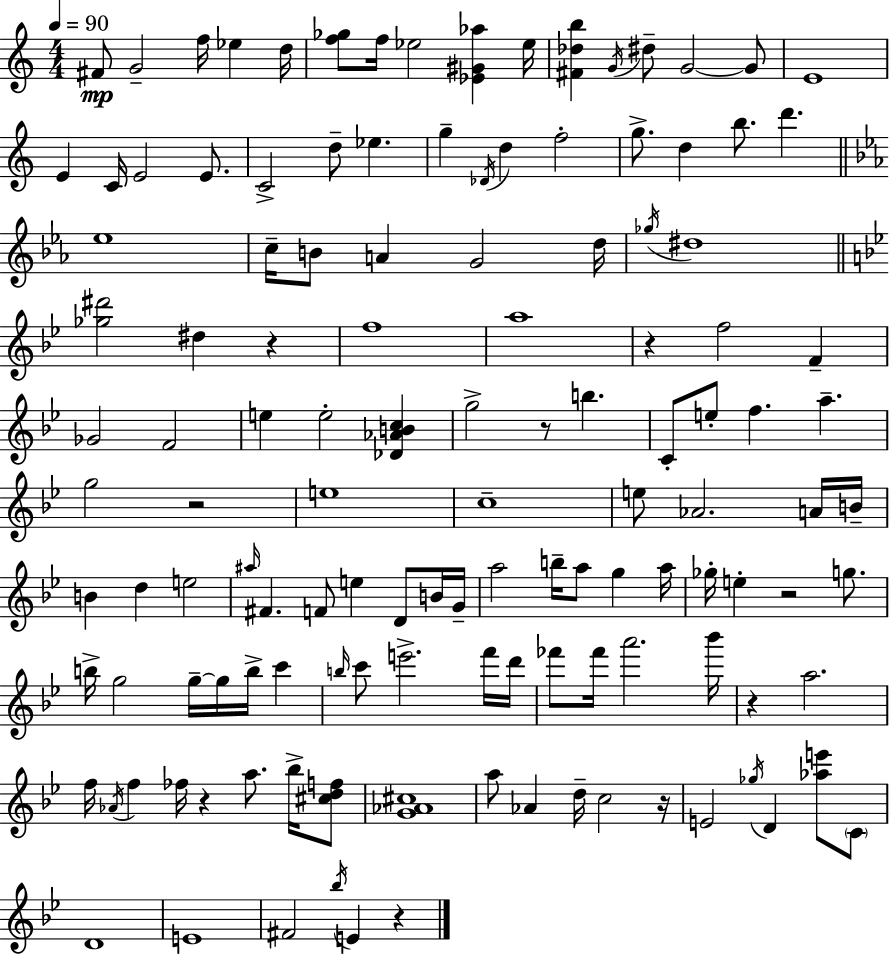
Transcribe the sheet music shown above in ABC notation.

X:1
T:
M:4/4
L:1/8
Q:1/4=90
K:C
!mp!^F !tenuto!G4 =f/2 _e2 d/2 | [f_g] f/2 _e4 [_E^G_a]2 _e/2 | [^F_db]2 {/G/2} !tenuto!^d G4- G | E8 |
E2 C/2 E4 E3/2 | !accent!C4 !tenuto!d _e3 | !tenuto!g2 {/_D/2} =d2 .f4 | !accent!g3/2 d2 b3/2 d'3 ||
K:Cm
e8 | !tenuto!c/2 =B =A2 G4 d/2 | {/_g/2} ^d8 ||
K:Bb
[_g^d']4 ^d2 z2 | f8 | a8 | z2 f4 !tenuto!F2 |
_G4 F4 | =e2 .=e4 [_D_A=Bc]2 | !accent!g4 z =b3 | .C .=e f3 !tenuto!a3 |
g4 z4 | =e8 | !tenuto!c8 | =e _A6 =A/2 !tenuto!=B/2 |
=B2 d2 =e4 | {^a/2} ^F3 =F =e2 D =B/2 !tenuto!G/2 | a4 !tenuto!=b/2 a g2 a/2 | ._g/2 .=e2 z4 =g3/2 |
!accent!=b/2 g4 !tenuto!g/2- g/2 !accent!=b/2 c'2 | {=b/2} c' !accent!=e'6 f'/2 d'/2 | _f' _f'/2 a'6 b'/2 | z2 a6 |
f/2 {/_A/2} f2 _f/2 z2 =a3/2 !accent!b/2 [^cd=f] | [G_A^c]8 | a _A2 !tenuto!d/2 c4 z/2 | =E4 {/_g/2} D2 [_a=e'] C |
D8 | =E8 | ^F4 {/b/2} =E2 z2 |]